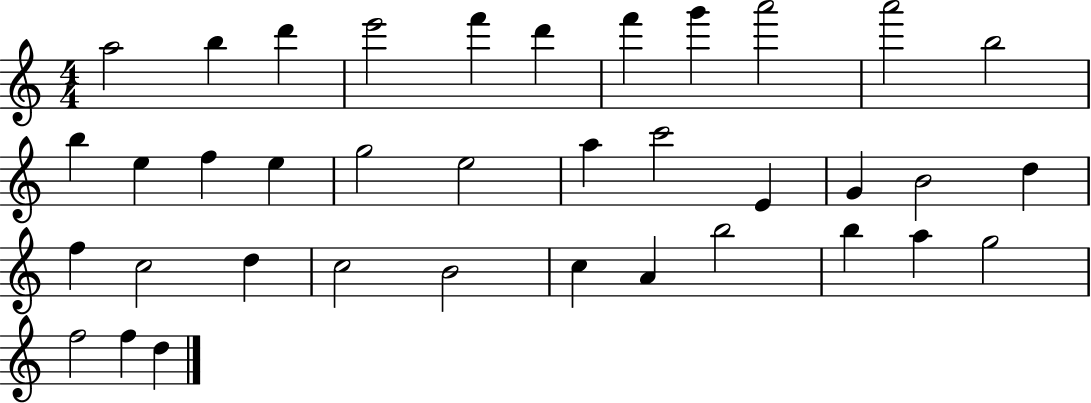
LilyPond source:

{
  \clef treble
  \numericTimeSignature
  \time 4/4
  \key c \major
  a''2 b''4 d'''4 | e'''2 f'''4 d'''4 | f'''4 g'''4 a'''2 | a'''2 b''2 | \break b''4 e''4 f''4 e''4 | g''2 e''2 | a''4 c'''2 e'4 | g'4 b'2 d''4 | \break f''4 c''2 d''4 | c''2 b'2 | c''4 a'4 b''2 | b''4 a''4 g''2 | \break f''2 f''4 d''4 | \bar "|."
}